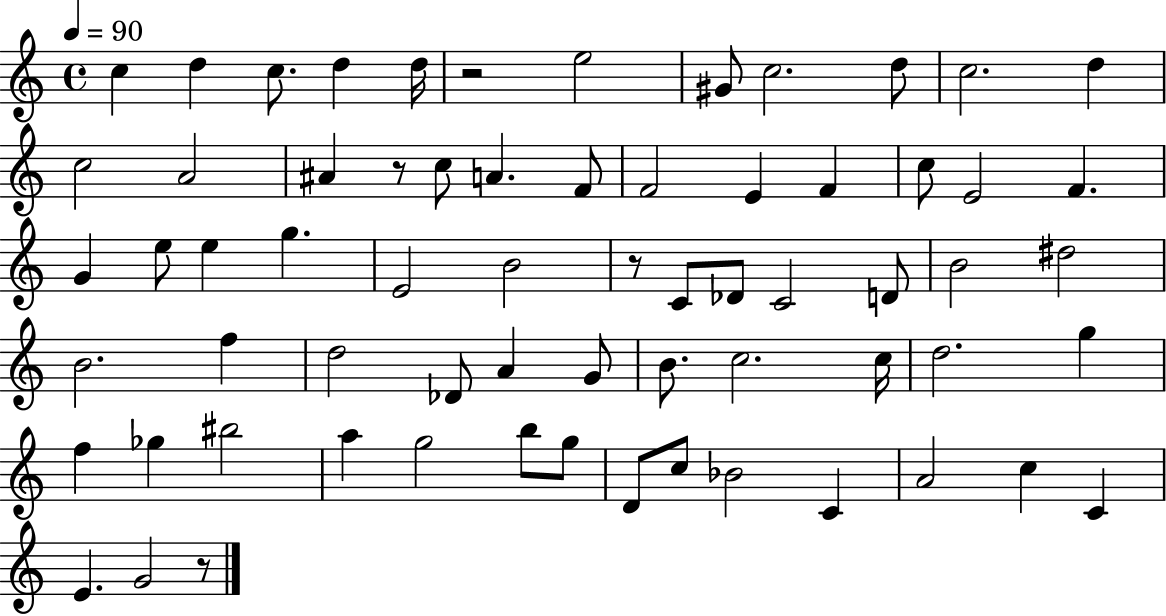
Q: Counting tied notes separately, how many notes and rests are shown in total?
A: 66